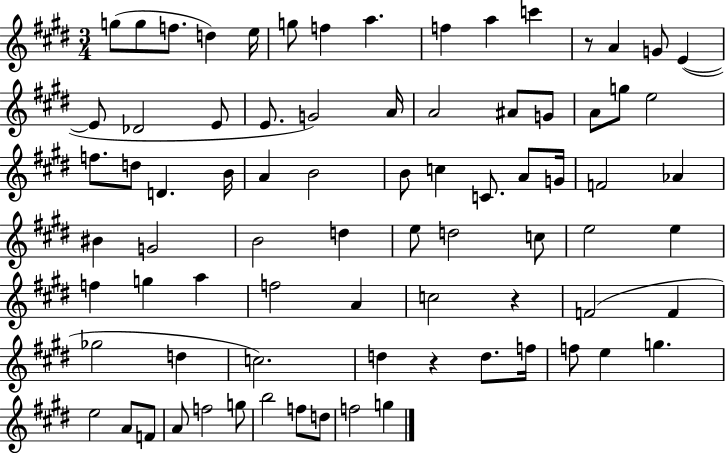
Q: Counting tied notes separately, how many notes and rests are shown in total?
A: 79